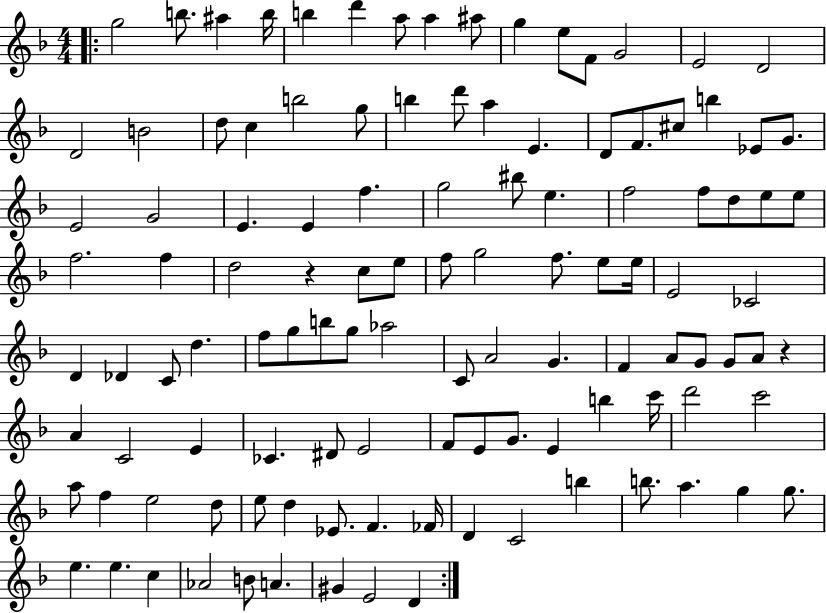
X:1
T:
M:4/4
L:1/8
K:F
|: g4 =b3/2 ^a2 =b/2 | =b2 d'2 a a2 ^a | g2 e F G4 | E4 D4 |
D4 =B4 | d c2 =b4 g | =b2 d' a2 E3 | D F3/2 ^c =b2 _E G3/2 |
E4 G4 | E3 E2 f3 | g4 ^b e3 | f4 f d e e |
f6 f2 | d4 z2 c e | f g4 f3/2 e e/2 | E4 _C4 |
D2 _D2 C =d3 | f g =b g _a4 | C A4 G3 | F2 A G G A z2 |
A2 C4 E2 | _C3 ^D E4 | F E G3/2 E2 =b2 c'/2 | d'4 c'4 |
a f2 e4 d | e d2 _E3/2 F3 _F/2 | D2 C4 =b2 | =b3/2 a3 g2 g3/2 |
e3 e3 c2 | _A4 =B =A3 | ^G2 E4 D2 :|